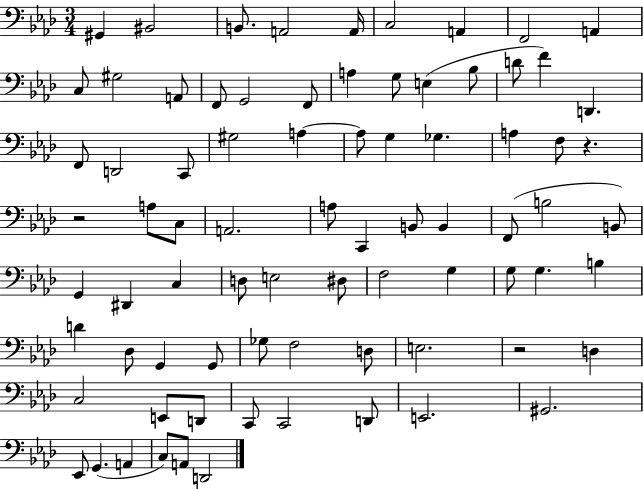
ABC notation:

X:1
T:
M:3/4
L:1/8
K:Ab clef=bass
^G,,2 ^B,,4 | =B,,3/2 =A,,4 =A,,/2 | C,4 =A,,2 | F,,4 =A,,2 |
C, ^G,4 =A,, | F,, G,,4 F,, | =A,2 G, (=E,2 B, | =D F2) =D,,3 |
F,, =D,,4 C,, | ^G,4 =A,2- | =A, G,2 _G,3 | =A,2 F, z3 |
z4 =A, C, | =A,,6 | =A, C,,2 =B,, =B,,2 | (F,, =B,4 =B,,) |
G,,2 ^D,,2 C,2 | =D, =E,4 ^D, | F,4 G,2 | G, G,3 =B,2 |
=D2 _D, G,,2 G,, | _G, F,4 =D, | =E,6 | z4 =D,2 |
C,4 =E,, =D,, | C,, C,,4 =D,, | =E,,6 | ^G,,6 |
E,, (G,,3 =A,,2 | C,) =A,, =D,,4 |]